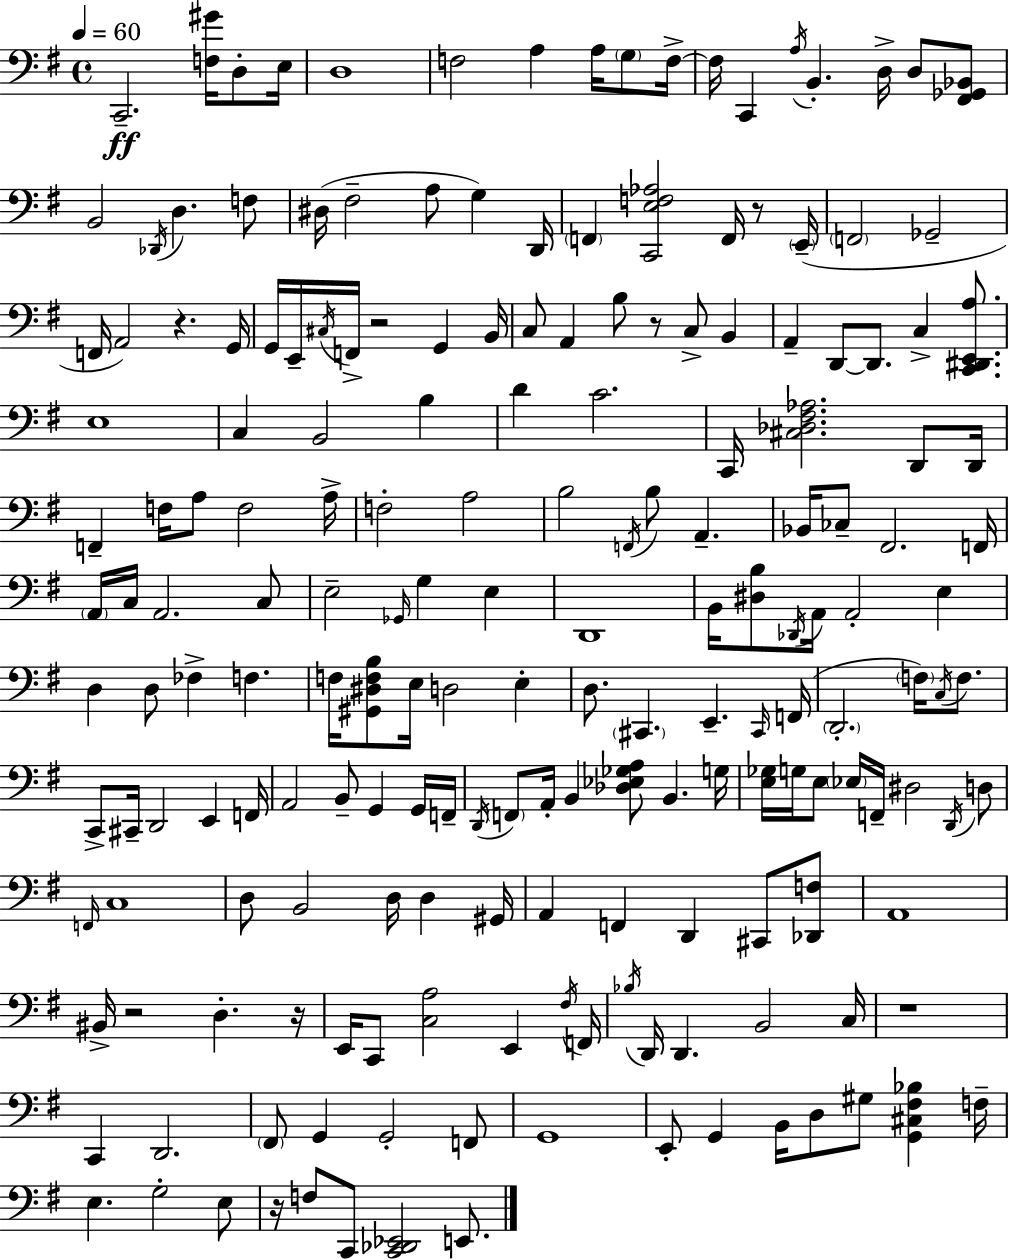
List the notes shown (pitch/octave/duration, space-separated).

C2/h. [F3,G#4]/s D3/e E3/s D3/w F3/h A3/q A3/s G3/e F3/s F3/s C2/q {A3/s} B2/q. D3/s D3/e [F#2,Gb2,Bb2]/e B2/h {Db2/s} D3/q. F3/e D#3/s F#3/h A3/e G3/q D2/s F2/q [C2,E3,F3,Ab3]/h F2/s R/e E2/s F2/h Gb2/h F2/s A2/h R/q. G2/s G2/s E2/s {C#3/s} F2/s R/h G2/q B2/s C3/e A2/q B3/e R/e C3/e B2/q A2/q D2/e D2/e. C3/q [C2,D#2,E2,A3]/e. E3/w C3/q B2/h B3/q D4/q C4/h. C2/s [C#3,Db3,F#3,Ab3]/h. D2/e D2/s F2/q F3/s A3/e F3/h A3/s F3/h A3/h B3/h {F2/s} B3/e A2/q. Bb2/s Cb3/e F#2/h. F2/s A2/s C3/s A2/h. C3/e E3/h {Gb2/s} G3/q E3/q D2/w B2/s [D#3,B3]/e {Db2/s} A2/s A2/h E3/q D3/q D3/e Fb3/q F3/q. F3/s [G#2,D#3,F3,B3]/e E3/s D3/h E3/q D3/e. C#2/q. E2/q. {C#2/s} F2/s D2/h. F3/s {C3/s} F3/e. C2/e C#2/s D2/h E2/q F2/s A2/h B2/e G2/q G2/s F2/s {D2/s} F2/e A2/s B2/q [Db3,Eb3,Gb3,A3]/e B2/q. G3/s [E3,Gb3]/s G3/s E3/e Eb3/s F2/s D#3/h {D2/s} D3/e {F2/s} C3/w D3/e B2/h D3/s D3/q G#2/s A2/q F2/q D2/q C#2/e [Db2,F3]/e A2/w B#2/s R/h D3/q. R/s E2/s C2/e [C3,A3]/h E2/q {F#3/s} F2/s {Bb3/s} D2/s D2/q. B2/h C3/s R/w C2/q D2/h. F#2/e G2/q G2/h F2/e G2/w E2/e G2/q B2/s D3/e G#3/e [G2,C#3,F#3,Bb3]/q F3/s E3/q. G3/h E3/e R/s F3/e C2/e [C2,Db2,Eb2]/h E2/e.